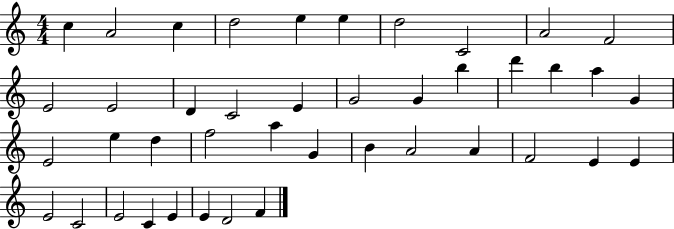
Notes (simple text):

C5/q A4/h C5/q D5/h E5/q E5/q D5/h C4/h A4/h F4/h E4/h E4/h D4/q C4/h E4/q G4/h G4/q B5/q D6/q B5/q A5/q G4/q E4/h E5/q D5/q F5/h A5/q G4/q B4/q A4/h A4/q F4/h E4/q E4/q E4/h C4/h E4/h C4/q E4/q E4/q D4/h F4/q